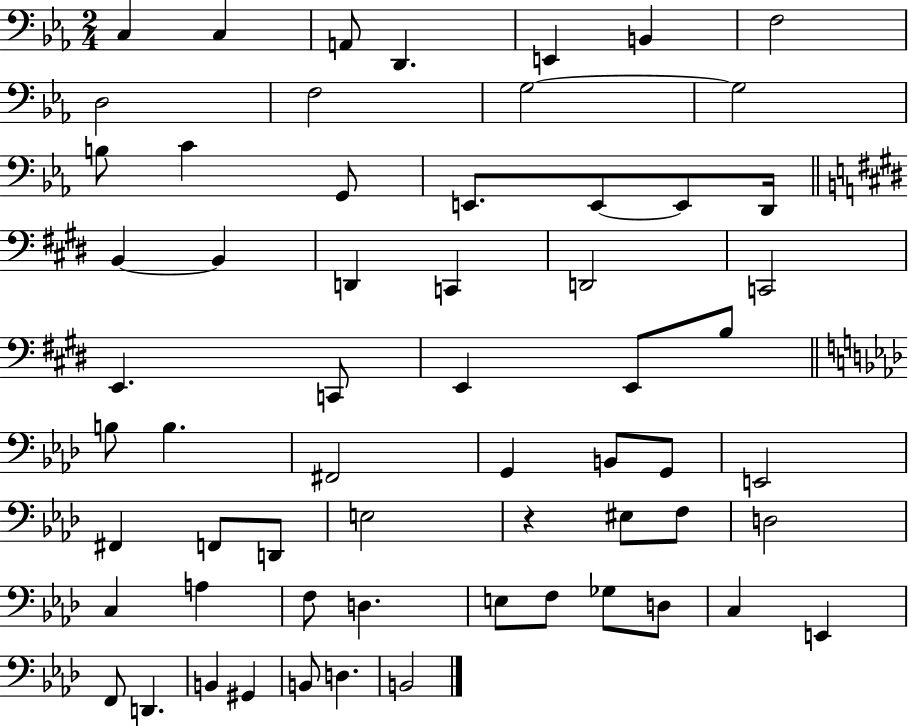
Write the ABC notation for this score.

X:1
T:
M:2/4
L:1/8
K:Eb clef=bass
C,2 C,2 | =A,, D,,3 | =E,,2 =B,,2 | F,4 |
D,4 | F,4 | G,4- | G,4 |
=B, C2 G,, | =E,,3/2 =E,,- =E,, D,,/2 ||
K:E clef=bass
B,,2- B,,2 | =D,,2 =C,,2 | =D,,4 | =C,,4 |
E,,3 =C,, | E,,2 E,, B, ||
K:Ab clef=bass
=B, =B,3 | ^F,,4 | G,,2 =B,, G,, | =E,,4 |
^F,,2 =F,, =D,, | =E,4 | z2 ^E, F, | =D,4 |
C,2 =A,2 | F, =D,3 | =E, F, _G, =D, | C,2 =E,,2 |
F,, =D,,3 | =B,,2 ^G,,2 | =B,, =D,3 | =B,,4 |]